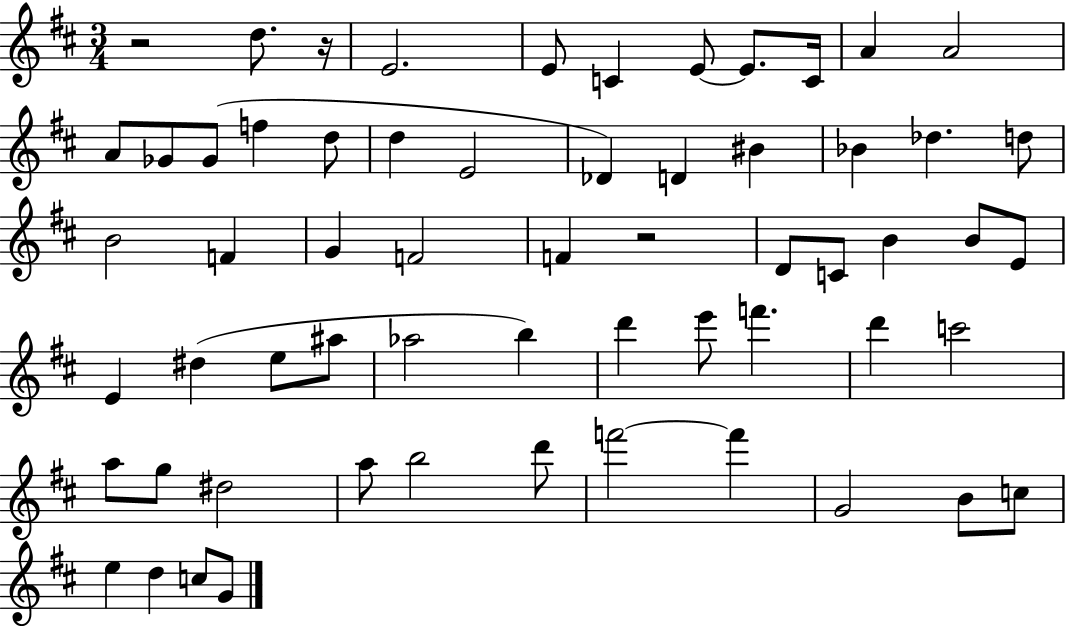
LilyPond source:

{
  \clef treble
  \numericTimeSignature
  \time 3/4
  \key d \major
  r2 d''8. r16 | e'2. | e'8 c'4 e'8~ e'8. c'16 | a'4 a'2 | \break a'8 ges'8 ges'8( f''4 d''8 | d''4 e'2 | des'4) d'4 bis'4 | bes'4 des''4. d''8 | \break b'2 f'4 | g'4 f'2 | f'4 r2 | d'8 c'8 b'4 b'8 e'8 | \break e'4 dis''4( e''8 ais''8 | aes''2 b''4) | d'''4 e'''8 f'''4. | d'''4 c'''2 | \break a''8 g''8 dis''2 | a''8 b''2 d'''8 | f'''2~ f'''4 | g'2 b'8 c''8 | \break e''4 d''4 c''8 g'8 | \bar "|."
}